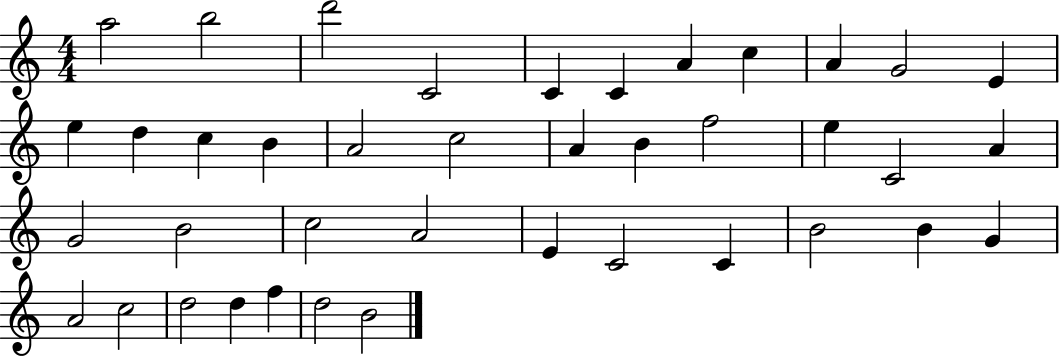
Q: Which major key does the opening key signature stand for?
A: C major